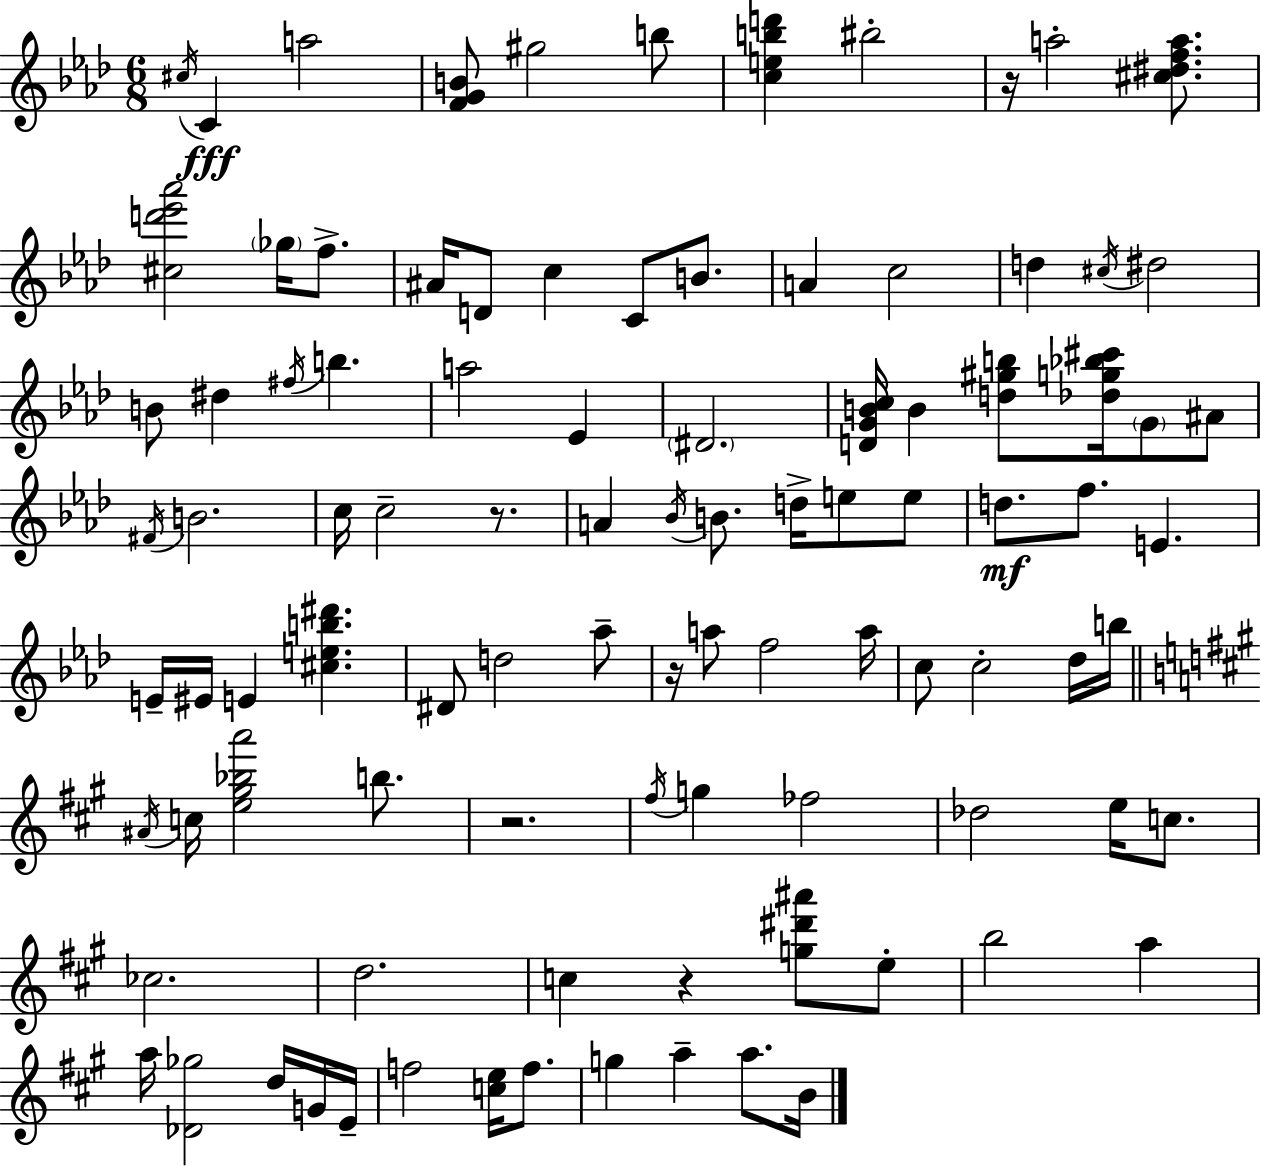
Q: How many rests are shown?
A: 5